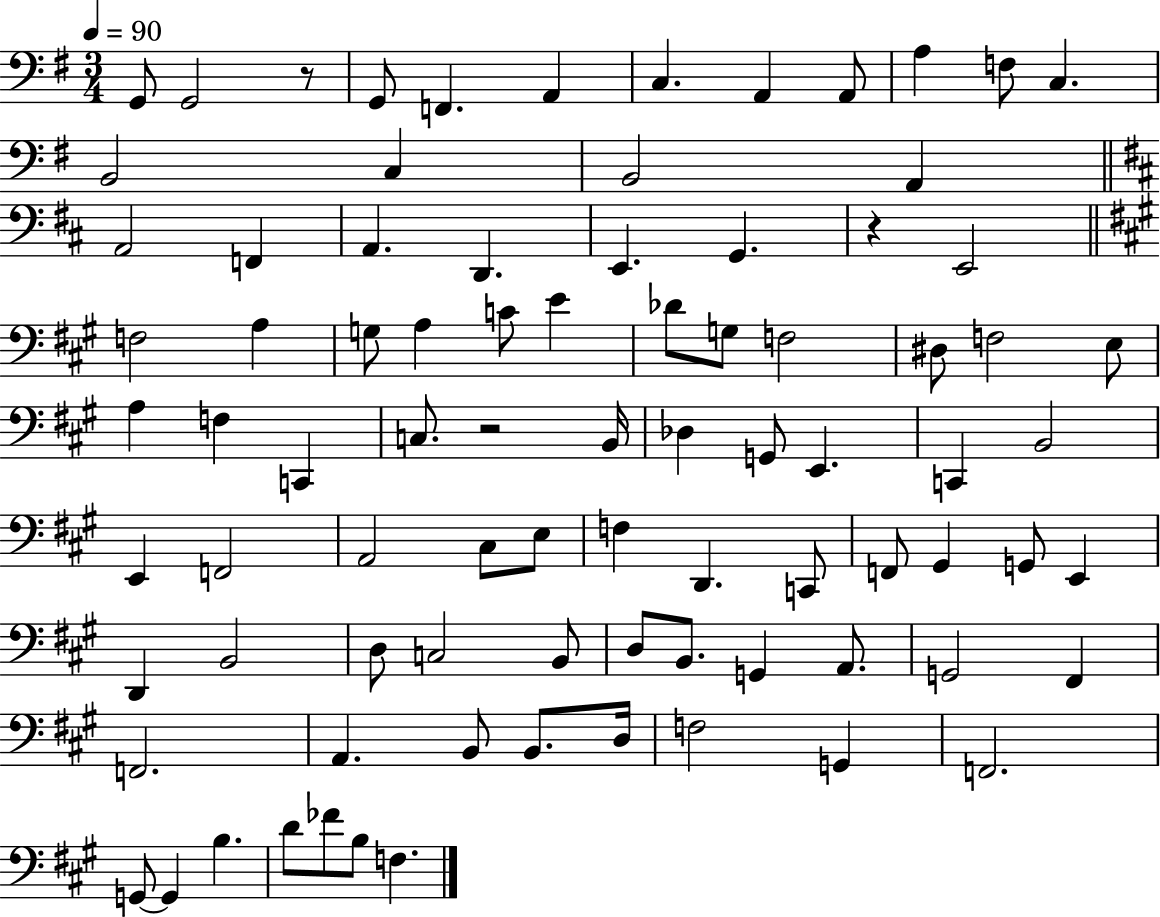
G2/e G2/h R/e G2/e F2/q. A2/q C3/q. A2/q A2/e A3/q F3/e C3/q. B2/h C3/q B2/h A2/q A2/h F2/q A2/q. D2/q. E2/q. G2/q. R/q E2/h F3/h A3/q G3/e A3/q C4/e E4/q Db4/e G3/e F3/h D#3/e F3/h E3/e A3/q F3/q C2/q C3/e. R/h B2/s Db3/q G2/e E2/q. C2/q B2/h E2/q F2/h A2/h C#3/e E3/e F3/q D2/q. C2/e F2/e G#2/q G2/e E2/q D2/q B2/h D3/e C3/h B2/e D3/e B2/e. G2/q A2/e. G2/h F#2/q F2/h. A2/q. B2/e B2/e. D3/s F3/h G2/q F2/h. G2/e G2/q B3/q. D4/e Fb4/e B3/e F3/q.